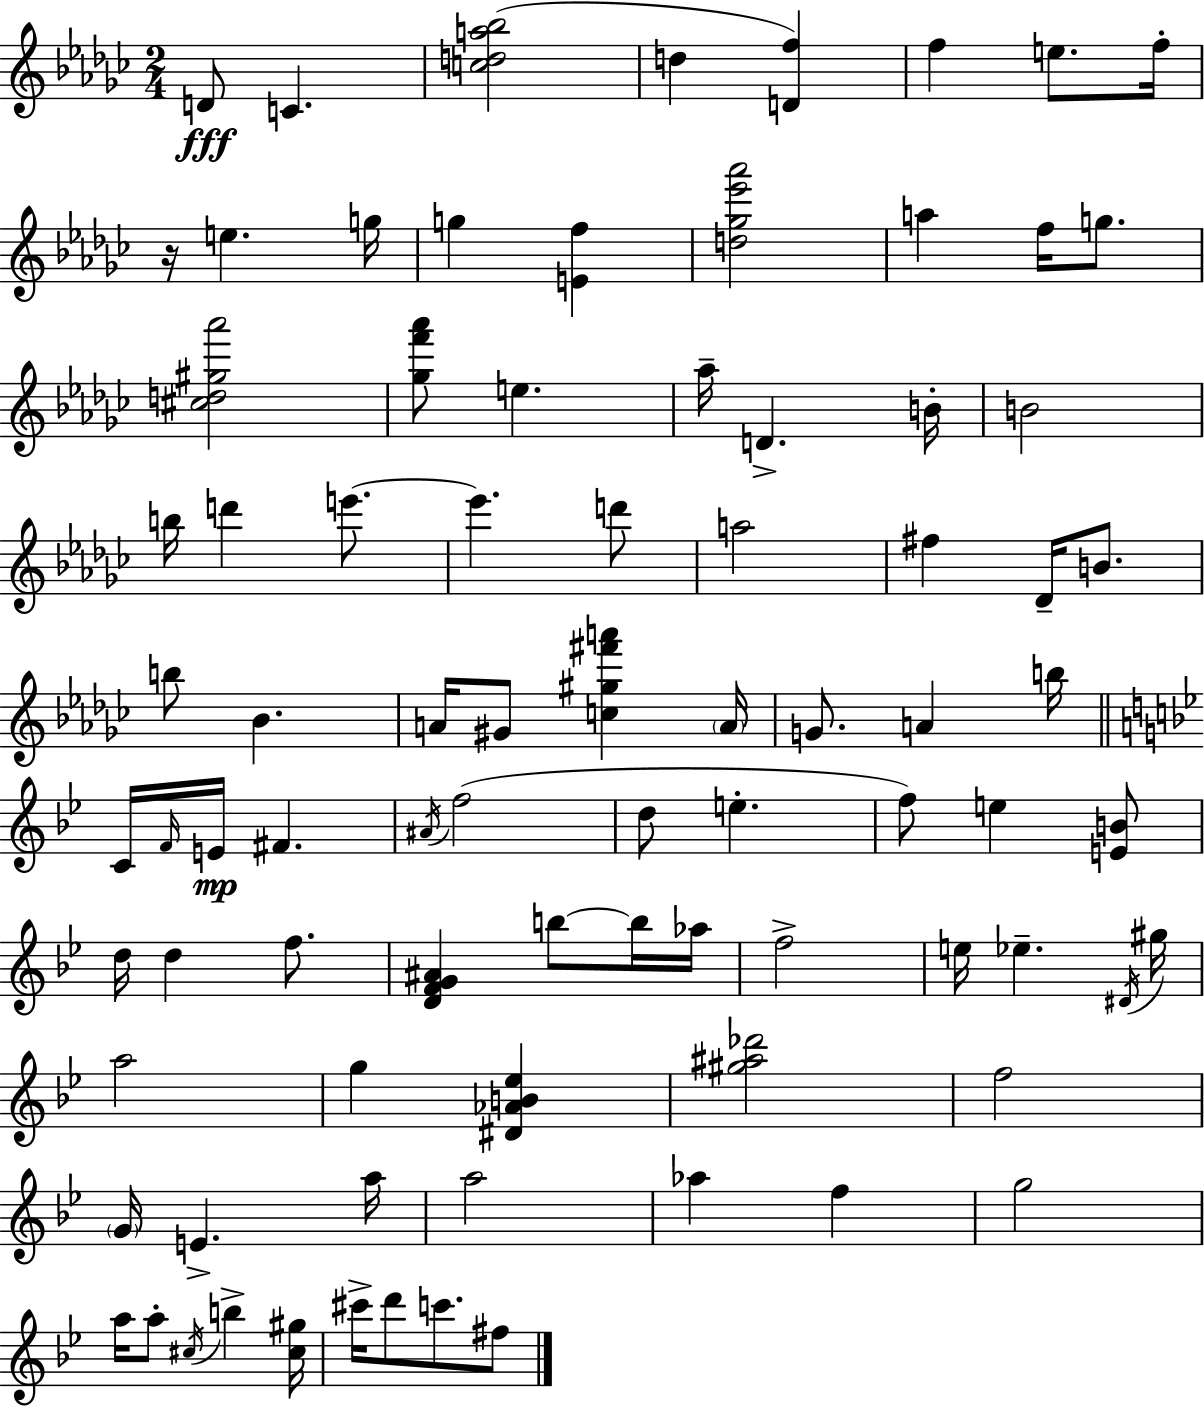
D4/e C4/q. [C5,D5,A5,Bb5]/h D5/q [D4,F5]/q F5/q E5/e. F5/s R/s E5/q. G5/s G5/q [E4,F5]/q [D5,Gb5,Eb6,Ab6]/h A5/q F5/s G5/e. [C#5,D5,G#5,Ab6]/h [Gb5,F6,Ab6]/e E5/q. Ab5/s D4/q. B4/s B4/h B5/s D6/q E6/e. E6/q. D6/e A5/h F#5/q Db4/s B4/e. B5/e Bb4/q. A4/s G#4/e [C5,G#5,F#6,A6]/q A4/s G4/e. A4/q B5/s C4/s {F4/s} E4/s F#4/q. {A#4/s} F5/h D5/e E5/q. F5/e E5/q [E4,B4]/e D5/s D5/q F5/e. [D4,F4,G4,A#4]/q B5/e B5/s Ab5/s F5/h E5/s Eb5/q. {D#4/s} G#5/s A5/h G5/q [D#4,Ab4,B4,Eb5]/q [G#5,A#5,Db6]/h F5/h G4/s E4/q. A5/s A5/h Ab5/q F5/q G5/h A5/s A5/e {C#5/s} B5/q [C#5,G#5]/s C#6/s D6/e C6/e. F#5/e